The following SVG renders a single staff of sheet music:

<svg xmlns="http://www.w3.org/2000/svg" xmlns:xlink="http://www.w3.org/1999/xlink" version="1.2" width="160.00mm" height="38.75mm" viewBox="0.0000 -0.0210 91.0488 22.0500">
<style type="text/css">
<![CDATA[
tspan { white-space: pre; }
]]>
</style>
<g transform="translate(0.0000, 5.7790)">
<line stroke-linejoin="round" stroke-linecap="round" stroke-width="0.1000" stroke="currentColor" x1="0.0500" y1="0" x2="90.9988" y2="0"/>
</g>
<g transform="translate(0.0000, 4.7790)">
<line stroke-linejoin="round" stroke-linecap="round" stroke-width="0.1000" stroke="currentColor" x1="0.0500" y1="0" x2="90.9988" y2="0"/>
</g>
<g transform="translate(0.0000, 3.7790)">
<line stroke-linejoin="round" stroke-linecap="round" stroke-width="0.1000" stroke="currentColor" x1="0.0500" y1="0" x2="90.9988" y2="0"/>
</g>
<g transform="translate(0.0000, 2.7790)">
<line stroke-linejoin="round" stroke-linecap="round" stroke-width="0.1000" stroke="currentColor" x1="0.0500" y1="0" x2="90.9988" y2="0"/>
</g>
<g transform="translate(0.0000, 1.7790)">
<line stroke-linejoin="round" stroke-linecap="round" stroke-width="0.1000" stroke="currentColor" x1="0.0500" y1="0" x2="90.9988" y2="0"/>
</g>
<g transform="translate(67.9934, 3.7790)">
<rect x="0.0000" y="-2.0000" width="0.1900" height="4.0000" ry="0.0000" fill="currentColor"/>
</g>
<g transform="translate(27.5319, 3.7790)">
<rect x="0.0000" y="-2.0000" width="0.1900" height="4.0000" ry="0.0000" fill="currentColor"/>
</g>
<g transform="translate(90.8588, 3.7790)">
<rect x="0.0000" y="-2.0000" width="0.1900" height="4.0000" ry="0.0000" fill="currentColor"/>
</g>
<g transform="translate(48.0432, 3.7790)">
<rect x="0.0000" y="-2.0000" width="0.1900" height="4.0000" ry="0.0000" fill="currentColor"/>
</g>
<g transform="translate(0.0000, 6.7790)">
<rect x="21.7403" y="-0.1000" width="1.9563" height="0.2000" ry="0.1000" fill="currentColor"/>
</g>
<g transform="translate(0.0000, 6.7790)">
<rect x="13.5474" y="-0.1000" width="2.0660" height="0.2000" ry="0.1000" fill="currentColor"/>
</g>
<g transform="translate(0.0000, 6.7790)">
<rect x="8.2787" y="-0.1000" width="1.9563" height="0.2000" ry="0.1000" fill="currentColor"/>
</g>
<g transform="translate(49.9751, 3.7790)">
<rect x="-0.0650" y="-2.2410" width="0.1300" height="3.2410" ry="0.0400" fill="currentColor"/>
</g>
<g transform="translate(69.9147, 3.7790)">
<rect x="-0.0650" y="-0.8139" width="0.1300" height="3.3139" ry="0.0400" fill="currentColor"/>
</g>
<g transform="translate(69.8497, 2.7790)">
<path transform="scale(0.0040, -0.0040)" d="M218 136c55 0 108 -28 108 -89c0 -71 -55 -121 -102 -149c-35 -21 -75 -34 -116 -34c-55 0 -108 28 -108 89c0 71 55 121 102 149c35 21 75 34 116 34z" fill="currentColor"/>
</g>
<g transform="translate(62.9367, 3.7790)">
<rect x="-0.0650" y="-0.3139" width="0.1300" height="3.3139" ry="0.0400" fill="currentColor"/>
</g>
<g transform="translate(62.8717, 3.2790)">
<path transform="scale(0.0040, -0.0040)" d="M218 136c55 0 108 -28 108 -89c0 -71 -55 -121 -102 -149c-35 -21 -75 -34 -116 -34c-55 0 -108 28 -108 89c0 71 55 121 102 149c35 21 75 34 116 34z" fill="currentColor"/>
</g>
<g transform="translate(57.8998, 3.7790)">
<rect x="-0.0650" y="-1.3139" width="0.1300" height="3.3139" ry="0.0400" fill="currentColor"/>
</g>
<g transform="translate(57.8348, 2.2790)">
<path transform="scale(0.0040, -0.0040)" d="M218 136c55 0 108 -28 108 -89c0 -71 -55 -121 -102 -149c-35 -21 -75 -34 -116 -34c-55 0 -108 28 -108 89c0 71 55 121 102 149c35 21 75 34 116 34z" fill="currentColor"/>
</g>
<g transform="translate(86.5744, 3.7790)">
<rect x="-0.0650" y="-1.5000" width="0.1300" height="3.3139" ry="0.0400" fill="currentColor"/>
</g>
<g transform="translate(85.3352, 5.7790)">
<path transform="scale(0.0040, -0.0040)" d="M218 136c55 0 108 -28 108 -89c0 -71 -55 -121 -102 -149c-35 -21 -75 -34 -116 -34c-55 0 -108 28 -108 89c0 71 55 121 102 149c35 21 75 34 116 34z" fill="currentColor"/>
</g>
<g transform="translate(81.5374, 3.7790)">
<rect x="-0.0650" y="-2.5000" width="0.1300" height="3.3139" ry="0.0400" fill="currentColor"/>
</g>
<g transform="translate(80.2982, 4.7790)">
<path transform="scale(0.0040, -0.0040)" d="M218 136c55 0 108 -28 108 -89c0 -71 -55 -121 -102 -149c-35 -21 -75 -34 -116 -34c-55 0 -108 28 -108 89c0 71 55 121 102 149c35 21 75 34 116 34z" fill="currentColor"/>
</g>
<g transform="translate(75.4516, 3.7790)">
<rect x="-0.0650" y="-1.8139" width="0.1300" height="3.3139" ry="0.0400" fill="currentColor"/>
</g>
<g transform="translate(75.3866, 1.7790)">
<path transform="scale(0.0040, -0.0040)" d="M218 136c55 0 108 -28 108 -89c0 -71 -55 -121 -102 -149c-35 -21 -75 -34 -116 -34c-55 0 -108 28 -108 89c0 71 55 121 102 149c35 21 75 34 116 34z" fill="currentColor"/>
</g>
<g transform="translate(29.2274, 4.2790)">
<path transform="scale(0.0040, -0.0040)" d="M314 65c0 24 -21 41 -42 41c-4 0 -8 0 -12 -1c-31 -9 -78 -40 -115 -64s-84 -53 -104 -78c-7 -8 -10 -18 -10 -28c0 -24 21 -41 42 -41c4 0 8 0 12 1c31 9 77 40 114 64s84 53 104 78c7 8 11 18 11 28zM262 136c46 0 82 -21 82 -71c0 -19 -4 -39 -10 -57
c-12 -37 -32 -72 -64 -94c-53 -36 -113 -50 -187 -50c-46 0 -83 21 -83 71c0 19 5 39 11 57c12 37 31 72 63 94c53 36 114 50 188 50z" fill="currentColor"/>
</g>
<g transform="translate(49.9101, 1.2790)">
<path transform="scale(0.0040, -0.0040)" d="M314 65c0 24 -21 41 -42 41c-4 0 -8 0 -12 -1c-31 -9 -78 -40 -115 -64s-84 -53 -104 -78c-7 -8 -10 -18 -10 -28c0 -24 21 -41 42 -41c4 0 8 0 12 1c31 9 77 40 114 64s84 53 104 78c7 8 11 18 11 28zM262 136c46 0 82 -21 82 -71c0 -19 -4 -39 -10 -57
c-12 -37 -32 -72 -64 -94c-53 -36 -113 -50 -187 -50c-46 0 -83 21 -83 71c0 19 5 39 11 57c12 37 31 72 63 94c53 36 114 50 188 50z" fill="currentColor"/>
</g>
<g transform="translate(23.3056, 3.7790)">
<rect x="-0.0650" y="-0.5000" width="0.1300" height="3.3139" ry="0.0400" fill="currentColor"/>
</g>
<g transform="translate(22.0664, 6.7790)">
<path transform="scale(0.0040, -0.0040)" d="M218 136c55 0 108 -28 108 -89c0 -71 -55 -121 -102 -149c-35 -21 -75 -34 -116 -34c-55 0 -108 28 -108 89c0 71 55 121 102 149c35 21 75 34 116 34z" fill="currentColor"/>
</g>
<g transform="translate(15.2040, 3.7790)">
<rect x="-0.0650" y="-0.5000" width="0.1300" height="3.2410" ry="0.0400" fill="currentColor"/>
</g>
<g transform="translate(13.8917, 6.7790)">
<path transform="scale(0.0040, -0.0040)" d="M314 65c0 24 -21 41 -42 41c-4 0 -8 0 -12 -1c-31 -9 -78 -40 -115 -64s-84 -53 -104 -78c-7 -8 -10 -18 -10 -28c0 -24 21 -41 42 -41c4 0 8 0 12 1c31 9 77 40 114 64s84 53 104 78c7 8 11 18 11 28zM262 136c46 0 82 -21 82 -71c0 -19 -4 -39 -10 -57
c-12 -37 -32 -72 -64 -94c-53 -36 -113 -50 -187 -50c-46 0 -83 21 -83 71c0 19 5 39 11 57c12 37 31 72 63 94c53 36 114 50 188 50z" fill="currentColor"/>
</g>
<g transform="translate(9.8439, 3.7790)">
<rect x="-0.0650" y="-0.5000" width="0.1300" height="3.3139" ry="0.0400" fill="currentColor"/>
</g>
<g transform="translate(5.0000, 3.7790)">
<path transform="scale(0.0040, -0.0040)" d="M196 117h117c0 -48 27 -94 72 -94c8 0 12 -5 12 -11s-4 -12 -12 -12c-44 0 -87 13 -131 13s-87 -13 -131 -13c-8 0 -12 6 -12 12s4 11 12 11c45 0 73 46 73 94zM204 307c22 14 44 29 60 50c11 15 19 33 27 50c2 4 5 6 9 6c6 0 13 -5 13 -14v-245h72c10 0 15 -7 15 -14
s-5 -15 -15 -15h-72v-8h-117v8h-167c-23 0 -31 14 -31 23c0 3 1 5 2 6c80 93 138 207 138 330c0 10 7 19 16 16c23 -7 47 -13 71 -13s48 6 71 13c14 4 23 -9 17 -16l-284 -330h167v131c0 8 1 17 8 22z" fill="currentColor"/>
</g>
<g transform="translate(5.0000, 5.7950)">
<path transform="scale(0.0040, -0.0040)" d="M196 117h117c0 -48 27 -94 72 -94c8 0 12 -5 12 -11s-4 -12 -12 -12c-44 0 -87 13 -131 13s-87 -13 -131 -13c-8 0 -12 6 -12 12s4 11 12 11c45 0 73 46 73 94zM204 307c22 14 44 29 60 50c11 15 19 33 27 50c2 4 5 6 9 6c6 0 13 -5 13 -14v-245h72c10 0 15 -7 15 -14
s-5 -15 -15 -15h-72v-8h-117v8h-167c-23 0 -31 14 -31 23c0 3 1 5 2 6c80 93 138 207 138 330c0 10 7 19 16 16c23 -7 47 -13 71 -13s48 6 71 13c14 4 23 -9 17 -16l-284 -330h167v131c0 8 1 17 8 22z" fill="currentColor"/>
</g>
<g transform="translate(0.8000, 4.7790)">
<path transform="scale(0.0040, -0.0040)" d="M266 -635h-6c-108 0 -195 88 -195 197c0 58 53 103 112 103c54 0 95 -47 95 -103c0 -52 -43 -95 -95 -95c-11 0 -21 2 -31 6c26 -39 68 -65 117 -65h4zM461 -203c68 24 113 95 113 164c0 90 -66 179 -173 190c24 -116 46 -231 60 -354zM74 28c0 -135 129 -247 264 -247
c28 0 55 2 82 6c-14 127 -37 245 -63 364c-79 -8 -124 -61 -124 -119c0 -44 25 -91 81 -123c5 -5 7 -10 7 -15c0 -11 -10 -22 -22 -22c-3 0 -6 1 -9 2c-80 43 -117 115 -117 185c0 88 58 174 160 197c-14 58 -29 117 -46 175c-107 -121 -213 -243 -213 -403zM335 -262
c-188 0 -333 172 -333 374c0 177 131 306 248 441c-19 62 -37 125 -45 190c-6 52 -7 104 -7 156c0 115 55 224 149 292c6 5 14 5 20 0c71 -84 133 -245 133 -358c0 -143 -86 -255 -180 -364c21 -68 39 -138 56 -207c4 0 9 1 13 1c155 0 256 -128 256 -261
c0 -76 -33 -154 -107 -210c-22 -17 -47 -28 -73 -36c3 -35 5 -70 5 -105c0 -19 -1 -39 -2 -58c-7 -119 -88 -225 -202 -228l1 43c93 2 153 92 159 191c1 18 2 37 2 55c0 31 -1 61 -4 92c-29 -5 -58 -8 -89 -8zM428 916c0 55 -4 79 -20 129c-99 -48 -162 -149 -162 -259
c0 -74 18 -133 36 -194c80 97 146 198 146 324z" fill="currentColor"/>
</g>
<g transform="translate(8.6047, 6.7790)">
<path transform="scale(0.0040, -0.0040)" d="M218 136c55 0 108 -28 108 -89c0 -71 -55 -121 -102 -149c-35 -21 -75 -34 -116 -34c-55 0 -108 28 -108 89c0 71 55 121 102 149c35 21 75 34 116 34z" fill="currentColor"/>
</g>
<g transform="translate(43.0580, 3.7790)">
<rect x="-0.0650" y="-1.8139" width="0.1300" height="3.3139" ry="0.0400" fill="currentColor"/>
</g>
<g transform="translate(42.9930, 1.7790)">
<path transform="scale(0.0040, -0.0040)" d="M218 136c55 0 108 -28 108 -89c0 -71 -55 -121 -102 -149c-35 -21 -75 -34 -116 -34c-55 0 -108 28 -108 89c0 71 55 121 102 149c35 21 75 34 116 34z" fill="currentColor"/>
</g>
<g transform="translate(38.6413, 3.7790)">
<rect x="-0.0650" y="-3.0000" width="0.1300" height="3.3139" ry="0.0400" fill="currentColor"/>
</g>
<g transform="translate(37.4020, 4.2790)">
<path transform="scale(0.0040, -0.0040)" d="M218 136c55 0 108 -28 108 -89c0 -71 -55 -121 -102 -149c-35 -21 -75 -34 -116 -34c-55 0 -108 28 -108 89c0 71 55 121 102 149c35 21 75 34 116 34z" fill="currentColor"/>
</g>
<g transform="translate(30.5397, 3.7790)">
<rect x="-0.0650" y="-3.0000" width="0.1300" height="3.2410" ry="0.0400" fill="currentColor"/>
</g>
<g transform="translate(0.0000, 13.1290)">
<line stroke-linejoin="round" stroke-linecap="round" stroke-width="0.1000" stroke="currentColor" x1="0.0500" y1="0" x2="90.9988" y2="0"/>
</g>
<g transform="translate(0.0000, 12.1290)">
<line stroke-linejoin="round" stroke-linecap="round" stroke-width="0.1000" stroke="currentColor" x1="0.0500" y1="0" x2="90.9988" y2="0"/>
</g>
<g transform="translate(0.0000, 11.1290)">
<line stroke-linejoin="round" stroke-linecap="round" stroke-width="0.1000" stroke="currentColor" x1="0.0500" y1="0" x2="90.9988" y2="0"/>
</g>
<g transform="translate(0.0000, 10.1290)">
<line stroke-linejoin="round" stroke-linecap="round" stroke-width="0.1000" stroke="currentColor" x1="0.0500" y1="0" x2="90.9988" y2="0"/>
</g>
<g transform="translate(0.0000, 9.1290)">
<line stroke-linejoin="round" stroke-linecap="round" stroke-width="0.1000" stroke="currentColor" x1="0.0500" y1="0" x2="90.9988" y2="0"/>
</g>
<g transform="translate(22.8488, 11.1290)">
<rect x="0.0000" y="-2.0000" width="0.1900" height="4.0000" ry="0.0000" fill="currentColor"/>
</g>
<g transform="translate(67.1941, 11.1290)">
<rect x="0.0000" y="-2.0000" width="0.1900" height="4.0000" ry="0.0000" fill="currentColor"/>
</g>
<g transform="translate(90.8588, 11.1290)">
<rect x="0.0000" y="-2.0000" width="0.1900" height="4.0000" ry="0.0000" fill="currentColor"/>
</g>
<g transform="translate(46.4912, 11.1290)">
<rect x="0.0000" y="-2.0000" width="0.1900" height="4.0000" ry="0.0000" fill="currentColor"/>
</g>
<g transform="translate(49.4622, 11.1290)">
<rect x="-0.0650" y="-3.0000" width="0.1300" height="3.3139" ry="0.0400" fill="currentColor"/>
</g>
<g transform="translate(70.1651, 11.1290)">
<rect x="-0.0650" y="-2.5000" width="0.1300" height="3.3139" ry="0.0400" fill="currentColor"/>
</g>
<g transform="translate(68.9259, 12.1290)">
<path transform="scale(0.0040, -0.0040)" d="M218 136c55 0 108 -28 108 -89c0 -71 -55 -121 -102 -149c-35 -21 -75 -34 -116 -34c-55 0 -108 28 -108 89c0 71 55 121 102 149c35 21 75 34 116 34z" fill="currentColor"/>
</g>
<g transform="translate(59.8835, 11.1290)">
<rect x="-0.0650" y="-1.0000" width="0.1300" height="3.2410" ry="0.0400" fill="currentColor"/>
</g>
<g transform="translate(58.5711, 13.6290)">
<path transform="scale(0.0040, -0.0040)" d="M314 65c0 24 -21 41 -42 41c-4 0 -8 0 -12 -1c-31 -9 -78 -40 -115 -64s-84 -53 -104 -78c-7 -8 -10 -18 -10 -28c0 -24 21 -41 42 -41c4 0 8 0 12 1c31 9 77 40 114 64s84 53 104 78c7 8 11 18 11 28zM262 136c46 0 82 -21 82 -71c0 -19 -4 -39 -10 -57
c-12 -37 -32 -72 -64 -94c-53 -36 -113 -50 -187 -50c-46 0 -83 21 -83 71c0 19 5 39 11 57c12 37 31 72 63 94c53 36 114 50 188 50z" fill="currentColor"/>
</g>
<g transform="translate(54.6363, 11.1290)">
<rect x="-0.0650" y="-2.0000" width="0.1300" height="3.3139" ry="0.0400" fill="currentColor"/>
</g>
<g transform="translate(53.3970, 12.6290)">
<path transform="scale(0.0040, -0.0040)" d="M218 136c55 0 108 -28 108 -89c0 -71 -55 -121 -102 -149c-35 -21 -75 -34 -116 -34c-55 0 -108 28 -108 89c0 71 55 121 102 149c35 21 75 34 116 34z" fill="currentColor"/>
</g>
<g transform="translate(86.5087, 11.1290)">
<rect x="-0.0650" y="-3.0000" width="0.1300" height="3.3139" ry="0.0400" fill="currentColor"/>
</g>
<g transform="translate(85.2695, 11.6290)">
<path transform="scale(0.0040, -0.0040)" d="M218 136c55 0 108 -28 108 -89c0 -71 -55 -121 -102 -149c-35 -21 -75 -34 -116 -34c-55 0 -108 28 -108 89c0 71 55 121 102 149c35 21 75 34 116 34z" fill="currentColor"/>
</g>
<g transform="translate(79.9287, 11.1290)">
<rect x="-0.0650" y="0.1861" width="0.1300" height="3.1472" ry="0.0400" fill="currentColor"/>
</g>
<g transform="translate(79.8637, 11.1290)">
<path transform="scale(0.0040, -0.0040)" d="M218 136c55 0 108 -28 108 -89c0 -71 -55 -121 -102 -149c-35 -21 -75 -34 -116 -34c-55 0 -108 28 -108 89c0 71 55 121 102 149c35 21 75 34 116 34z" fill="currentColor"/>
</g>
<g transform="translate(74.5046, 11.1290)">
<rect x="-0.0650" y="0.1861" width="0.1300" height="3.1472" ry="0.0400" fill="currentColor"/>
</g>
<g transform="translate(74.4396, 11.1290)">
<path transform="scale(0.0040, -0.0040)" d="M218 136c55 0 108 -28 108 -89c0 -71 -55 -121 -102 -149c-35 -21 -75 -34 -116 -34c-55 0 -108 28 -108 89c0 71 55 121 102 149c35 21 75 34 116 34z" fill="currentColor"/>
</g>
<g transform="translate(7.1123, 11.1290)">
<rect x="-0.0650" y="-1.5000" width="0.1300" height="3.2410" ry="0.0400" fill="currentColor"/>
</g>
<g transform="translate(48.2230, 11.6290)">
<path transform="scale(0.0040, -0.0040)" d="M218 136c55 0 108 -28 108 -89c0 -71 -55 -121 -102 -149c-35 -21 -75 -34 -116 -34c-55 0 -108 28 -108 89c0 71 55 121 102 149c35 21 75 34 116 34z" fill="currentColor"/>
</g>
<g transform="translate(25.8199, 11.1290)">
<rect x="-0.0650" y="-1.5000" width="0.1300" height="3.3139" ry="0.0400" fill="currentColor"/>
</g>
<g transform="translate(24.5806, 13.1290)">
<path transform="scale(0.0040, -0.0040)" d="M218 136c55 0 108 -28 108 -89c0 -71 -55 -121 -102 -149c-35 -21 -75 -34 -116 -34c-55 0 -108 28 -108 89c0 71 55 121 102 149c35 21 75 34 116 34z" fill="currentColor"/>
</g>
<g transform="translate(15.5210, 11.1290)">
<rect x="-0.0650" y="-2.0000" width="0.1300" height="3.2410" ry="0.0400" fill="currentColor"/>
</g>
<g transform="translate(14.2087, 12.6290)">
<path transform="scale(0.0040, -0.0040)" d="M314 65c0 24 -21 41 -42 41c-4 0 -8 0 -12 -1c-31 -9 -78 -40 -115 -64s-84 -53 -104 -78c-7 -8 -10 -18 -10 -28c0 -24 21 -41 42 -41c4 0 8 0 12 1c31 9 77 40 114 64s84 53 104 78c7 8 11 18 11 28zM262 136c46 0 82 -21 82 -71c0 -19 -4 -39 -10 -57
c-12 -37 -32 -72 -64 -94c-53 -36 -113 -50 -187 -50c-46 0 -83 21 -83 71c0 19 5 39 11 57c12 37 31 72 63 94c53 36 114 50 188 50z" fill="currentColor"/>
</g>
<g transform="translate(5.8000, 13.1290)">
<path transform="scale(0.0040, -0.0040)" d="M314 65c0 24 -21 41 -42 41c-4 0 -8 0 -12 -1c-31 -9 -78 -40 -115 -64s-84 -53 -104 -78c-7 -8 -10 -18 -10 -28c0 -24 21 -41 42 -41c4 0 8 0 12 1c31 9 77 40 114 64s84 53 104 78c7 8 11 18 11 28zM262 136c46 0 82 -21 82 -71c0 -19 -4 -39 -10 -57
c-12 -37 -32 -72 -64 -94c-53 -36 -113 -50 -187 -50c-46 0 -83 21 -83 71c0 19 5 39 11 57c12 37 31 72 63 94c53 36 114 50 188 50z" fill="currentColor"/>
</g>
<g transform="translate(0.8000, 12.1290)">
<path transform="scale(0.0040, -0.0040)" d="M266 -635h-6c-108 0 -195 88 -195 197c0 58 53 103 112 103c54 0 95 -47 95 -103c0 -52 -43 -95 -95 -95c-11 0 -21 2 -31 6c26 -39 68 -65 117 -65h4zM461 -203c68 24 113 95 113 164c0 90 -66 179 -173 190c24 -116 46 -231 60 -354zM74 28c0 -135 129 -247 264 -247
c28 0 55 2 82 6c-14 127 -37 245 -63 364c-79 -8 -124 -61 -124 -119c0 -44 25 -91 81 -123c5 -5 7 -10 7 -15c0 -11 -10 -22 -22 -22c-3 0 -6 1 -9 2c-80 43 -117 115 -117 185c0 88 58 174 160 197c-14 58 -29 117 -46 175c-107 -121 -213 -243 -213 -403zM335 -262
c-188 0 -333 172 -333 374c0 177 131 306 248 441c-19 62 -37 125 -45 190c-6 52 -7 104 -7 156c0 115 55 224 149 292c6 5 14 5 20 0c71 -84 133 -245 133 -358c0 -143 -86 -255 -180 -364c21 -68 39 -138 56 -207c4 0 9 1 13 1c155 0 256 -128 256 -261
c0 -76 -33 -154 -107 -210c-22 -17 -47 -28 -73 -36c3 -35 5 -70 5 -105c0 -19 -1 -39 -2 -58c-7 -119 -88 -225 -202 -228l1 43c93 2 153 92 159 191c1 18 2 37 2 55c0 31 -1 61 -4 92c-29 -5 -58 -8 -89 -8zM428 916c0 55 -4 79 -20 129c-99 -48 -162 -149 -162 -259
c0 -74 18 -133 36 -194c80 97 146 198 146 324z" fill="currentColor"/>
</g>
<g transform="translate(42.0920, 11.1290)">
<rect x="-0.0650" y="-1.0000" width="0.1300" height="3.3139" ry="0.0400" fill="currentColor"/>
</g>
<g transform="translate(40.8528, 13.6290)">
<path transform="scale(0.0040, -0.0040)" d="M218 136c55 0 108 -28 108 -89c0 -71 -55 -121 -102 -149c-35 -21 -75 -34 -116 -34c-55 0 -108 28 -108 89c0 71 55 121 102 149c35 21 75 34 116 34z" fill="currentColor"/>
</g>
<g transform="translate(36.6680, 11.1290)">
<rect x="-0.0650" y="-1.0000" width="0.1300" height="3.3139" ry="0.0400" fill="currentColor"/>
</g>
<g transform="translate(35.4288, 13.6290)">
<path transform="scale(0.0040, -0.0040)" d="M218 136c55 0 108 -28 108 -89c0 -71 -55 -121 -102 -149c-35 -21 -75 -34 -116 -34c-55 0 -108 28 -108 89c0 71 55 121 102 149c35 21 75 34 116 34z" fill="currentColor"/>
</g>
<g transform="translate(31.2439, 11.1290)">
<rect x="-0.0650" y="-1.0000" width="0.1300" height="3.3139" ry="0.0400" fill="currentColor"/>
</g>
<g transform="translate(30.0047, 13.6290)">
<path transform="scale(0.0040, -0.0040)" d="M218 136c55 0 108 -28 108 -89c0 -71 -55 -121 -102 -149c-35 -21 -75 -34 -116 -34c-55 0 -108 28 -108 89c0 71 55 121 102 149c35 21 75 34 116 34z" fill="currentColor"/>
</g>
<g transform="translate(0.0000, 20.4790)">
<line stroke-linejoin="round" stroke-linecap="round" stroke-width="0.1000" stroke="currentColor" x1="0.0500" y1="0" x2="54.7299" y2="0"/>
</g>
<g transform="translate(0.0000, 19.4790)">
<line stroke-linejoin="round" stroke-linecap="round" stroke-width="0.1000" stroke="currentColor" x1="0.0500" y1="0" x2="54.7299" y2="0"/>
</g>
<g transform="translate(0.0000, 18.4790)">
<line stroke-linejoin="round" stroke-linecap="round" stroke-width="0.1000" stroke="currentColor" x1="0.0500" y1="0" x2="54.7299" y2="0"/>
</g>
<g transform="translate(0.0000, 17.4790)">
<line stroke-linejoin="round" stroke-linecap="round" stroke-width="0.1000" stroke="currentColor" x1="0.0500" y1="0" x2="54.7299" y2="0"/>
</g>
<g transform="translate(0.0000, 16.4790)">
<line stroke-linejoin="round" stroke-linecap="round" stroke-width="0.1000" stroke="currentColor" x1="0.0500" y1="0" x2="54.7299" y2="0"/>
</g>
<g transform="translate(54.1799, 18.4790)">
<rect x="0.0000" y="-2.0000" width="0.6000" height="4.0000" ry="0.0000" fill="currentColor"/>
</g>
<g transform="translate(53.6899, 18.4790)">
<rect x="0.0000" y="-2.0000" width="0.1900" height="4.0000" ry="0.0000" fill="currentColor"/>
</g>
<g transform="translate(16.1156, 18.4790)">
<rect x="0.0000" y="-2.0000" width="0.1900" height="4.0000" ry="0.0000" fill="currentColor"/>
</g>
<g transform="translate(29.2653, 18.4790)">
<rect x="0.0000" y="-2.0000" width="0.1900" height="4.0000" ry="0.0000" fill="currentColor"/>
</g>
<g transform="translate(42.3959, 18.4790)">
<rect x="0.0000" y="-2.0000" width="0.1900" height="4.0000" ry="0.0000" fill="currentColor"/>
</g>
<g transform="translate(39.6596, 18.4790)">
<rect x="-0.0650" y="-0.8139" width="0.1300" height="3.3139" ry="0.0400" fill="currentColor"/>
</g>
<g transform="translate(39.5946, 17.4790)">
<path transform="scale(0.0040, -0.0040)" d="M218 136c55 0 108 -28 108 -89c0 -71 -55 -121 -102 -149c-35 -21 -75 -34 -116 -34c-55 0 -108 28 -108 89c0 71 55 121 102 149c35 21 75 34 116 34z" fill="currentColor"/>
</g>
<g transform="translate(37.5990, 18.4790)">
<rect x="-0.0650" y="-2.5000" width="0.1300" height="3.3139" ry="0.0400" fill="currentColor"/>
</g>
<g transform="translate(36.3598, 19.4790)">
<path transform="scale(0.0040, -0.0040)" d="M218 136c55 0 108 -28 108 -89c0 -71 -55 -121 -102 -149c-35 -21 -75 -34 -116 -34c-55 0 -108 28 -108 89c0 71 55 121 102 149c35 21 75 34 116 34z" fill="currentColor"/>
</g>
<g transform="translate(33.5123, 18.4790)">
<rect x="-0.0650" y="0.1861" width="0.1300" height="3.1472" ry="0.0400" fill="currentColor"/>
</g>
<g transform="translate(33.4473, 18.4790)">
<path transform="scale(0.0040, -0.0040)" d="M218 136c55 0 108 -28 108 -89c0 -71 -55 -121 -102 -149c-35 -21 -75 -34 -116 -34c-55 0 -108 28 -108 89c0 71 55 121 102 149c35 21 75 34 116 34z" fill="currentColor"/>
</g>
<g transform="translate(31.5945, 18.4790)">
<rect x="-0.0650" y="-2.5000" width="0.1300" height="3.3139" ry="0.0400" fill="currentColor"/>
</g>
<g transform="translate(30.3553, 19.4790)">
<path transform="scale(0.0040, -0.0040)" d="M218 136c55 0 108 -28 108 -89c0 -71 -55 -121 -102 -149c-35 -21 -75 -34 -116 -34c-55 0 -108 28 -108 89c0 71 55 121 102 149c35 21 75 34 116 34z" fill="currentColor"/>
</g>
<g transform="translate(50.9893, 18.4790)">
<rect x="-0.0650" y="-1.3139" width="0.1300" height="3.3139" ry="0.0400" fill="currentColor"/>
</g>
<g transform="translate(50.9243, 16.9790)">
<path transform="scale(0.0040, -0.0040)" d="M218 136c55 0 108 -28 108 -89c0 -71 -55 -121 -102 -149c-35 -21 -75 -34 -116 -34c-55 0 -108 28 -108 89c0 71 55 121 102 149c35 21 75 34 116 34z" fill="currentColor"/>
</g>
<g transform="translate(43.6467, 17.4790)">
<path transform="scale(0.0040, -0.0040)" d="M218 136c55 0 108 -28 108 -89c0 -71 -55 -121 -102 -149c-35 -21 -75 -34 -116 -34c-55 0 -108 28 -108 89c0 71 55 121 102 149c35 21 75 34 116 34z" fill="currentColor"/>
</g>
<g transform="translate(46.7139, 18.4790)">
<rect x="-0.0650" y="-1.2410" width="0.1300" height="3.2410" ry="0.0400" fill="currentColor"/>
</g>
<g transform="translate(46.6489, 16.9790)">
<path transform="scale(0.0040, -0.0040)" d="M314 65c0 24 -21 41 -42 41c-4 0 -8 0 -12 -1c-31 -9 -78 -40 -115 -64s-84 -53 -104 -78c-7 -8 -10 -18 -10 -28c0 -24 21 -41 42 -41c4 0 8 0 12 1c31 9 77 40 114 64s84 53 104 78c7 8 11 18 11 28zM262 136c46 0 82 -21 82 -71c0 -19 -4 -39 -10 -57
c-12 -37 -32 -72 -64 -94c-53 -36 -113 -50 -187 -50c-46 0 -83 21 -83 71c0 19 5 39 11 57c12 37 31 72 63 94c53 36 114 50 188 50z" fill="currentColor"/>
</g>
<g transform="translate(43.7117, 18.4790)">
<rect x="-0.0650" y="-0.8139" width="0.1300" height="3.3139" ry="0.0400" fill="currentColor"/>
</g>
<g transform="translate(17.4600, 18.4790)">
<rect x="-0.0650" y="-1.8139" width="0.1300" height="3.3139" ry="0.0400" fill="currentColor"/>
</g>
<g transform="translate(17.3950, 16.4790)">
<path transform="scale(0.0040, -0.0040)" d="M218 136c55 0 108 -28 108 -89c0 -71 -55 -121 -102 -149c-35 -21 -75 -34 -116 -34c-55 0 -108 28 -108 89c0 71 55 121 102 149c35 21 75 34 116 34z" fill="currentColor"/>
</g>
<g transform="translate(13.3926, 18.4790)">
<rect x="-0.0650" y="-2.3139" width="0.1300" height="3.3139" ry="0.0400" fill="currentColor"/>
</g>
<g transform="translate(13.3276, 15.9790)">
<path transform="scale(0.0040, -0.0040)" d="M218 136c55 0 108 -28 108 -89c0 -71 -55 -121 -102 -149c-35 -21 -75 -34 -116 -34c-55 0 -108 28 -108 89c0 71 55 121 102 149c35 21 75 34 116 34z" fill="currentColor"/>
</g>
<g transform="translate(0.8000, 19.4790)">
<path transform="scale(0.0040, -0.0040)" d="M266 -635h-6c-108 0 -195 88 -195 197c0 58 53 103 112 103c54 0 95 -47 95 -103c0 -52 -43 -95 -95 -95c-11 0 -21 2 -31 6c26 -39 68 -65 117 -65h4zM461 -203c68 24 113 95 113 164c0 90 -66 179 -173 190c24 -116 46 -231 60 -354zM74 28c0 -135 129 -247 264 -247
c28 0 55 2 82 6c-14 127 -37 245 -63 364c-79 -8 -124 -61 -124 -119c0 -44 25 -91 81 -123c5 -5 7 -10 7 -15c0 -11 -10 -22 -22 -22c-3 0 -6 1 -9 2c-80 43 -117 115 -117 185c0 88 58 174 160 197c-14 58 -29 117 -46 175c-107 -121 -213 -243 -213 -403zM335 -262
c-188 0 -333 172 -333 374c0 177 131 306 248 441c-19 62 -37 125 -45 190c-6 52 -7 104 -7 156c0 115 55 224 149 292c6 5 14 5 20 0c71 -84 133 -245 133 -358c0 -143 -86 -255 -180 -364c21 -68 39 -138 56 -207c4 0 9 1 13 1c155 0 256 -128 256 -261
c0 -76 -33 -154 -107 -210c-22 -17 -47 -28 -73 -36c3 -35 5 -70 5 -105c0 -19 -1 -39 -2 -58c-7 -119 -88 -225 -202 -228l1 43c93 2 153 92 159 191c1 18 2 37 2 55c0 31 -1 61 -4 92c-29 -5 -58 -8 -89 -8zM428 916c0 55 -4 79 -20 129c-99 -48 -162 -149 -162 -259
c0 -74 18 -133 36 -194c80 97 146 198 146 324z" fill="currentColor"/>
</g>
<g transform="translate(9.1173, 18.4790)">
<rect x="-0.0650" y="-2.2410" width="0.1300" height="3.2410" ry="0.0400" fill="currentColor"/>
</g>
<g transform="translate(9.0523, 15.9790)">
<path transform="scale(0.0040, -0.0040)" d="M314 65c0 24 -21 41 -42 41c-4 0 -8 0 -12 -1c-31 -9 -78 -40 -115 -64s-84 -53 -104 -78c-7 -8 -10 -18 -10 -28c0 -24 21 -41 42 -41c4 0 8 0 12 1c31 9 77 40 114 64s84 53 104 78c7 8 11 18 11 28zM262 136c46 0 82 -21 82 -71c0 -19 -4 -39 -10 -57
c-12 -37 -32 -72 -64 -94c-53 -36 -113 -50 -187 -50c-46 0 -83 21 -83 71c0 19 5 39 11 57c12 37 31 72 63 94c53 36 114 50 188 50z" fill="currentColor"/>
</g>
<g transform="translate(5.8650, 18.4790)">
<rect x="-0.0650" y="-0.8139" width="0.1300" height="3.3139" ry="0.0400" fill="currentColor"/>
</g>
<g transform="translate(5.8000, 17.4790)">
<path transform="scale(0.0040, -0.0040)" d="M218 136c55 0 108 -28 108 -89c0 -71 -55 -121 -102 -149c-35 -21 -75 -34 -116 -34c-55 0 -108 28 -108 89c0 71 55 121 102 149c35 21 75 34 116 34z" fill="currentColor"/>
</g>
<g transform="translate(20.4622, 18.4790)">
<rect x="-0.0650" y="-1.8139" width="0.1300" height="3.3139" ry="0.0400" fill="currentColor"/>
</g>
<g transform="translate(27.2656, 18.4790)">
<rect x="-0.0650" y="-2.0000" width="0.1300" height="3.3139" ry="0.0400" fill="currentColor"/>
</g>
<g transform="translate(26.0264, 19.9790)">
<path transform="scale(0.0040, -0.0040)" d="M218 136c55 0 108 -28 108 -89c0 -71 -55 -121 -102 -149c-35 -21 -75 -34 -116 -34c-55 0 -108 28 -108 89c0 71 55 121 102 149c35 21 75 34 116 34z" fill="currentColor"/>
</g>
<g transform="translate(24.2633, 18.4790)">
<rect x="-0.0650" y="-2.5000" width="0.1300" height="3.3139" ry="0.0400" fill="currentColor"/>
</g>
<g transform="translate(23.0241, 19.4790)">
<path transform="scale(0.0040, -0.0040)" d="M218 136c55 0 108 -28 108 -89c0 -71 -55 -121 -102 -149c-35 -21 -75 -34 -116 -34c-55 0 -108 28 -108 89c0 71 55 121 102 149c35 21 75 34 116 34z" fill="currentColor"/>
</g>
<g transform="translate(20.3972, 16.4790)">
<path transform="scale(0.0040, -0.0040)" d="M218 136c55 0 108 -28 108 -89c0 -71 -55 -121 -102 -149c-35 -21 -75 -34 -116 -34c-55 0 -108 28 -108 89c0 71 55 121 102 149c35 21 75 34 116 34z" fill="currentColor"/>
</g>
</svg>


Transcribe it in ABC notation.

X:1
T:
M:4/4
L:1/8
K:C
C2 C4 C2 | A4 A2 f2 | g4 e2 c2 | d2 f2 G2 E2 |
E4 F4 | E2 D2 D2 D2 | A2 F2 D4 | G2 B2 B2 A2 |
d2 g4 g2 | f2 f2 G2 F2 | G2 B2 G2 d2 | d2 e4 e2 |]